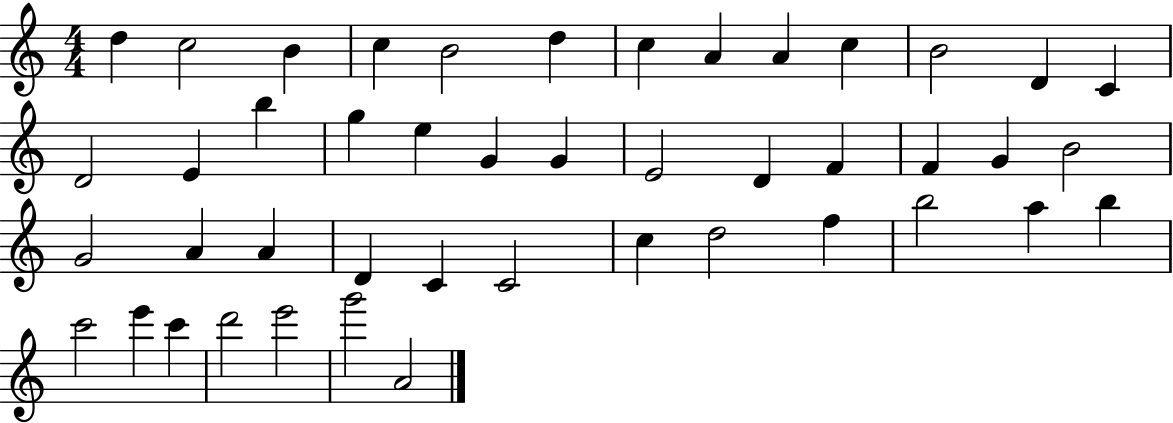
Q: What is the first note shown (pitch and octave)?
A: D5